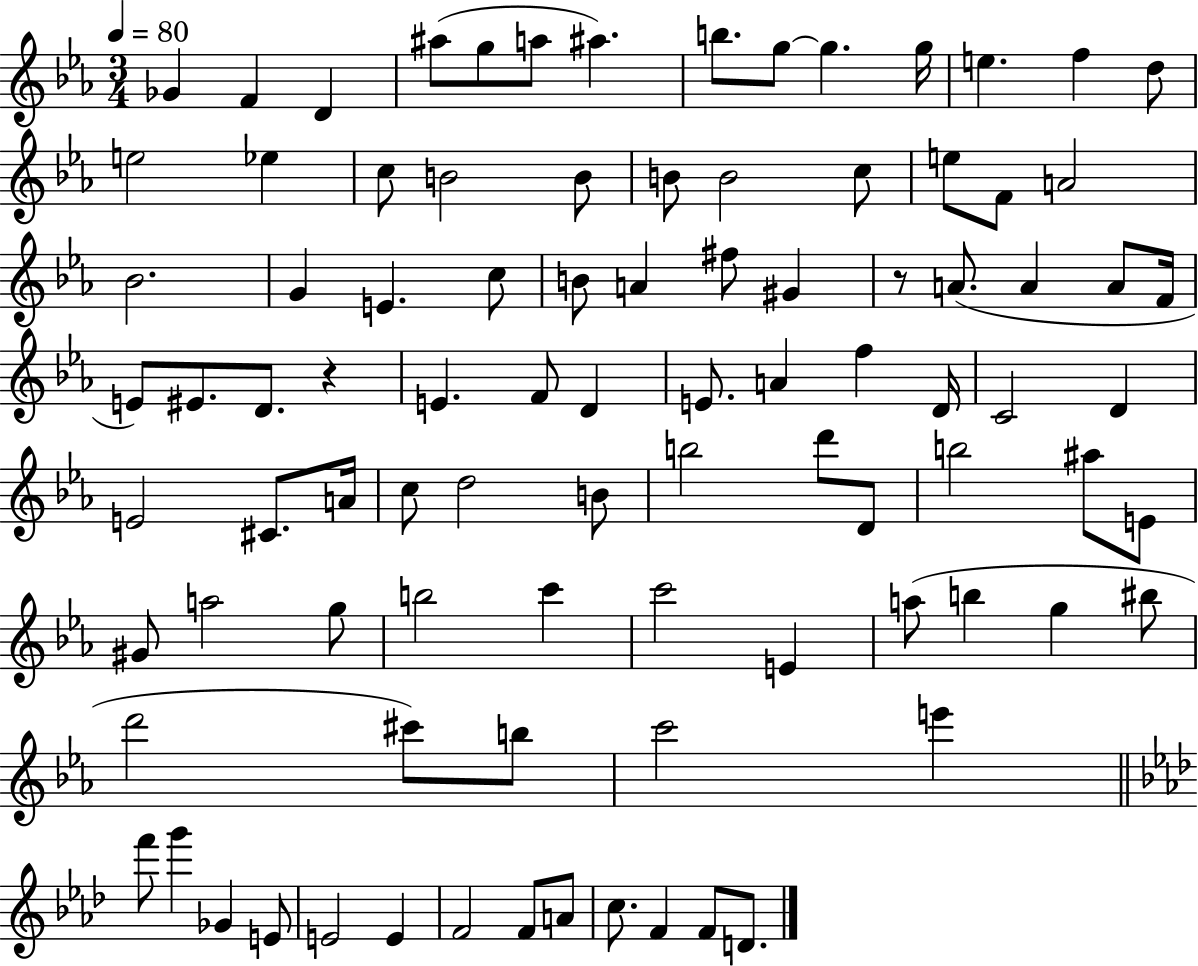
{
  \clef treble
  \numericTimeSignature
  \time 3/4
  \key ees \major
  \tempo 4 = 80
  ges'4 f'4 d'4 | ais''8( g''8 a''8 ais''4.) | b''8. g''8~ g''4. g''16 | e''4. f''4 d''8 | \break e''2 ees''4 | c''8 b'2 b'8 | b'8 b'2 c''8 | e''8 f'8 a'2 | \break bes'2. | g'4 e'4. c''8 | b'8 a'4 fis''8 gis'4 | r8 a'8.( a'4 a'8 f'16 | \break e'8) eis'8. d'8. r4 | e'4. f'8 d'4 | e'8. a'4 f''4 d'16 | c'2 d'4 | \break e'2 cis'8. a'16 | c''8 d''2 b'8 | b''2 d'''8 d'8 | b''2 ais''8 e'8 | \break gis'8 a''2 g''8 | b''2 c'''4 | c'''2 e'4 | a''8( b''4 g''4 bis''8 | \break d'''2 cis'''8) b''8 | c'''2 e'''4 | \bar "||" \break \key f \minor f'''8 g'''4 ges'4 e'8 | e'2 e'4 | f'2 f'8 a'8 | c''8. f'4 f'8 d'8. | \break \bar "|."
}